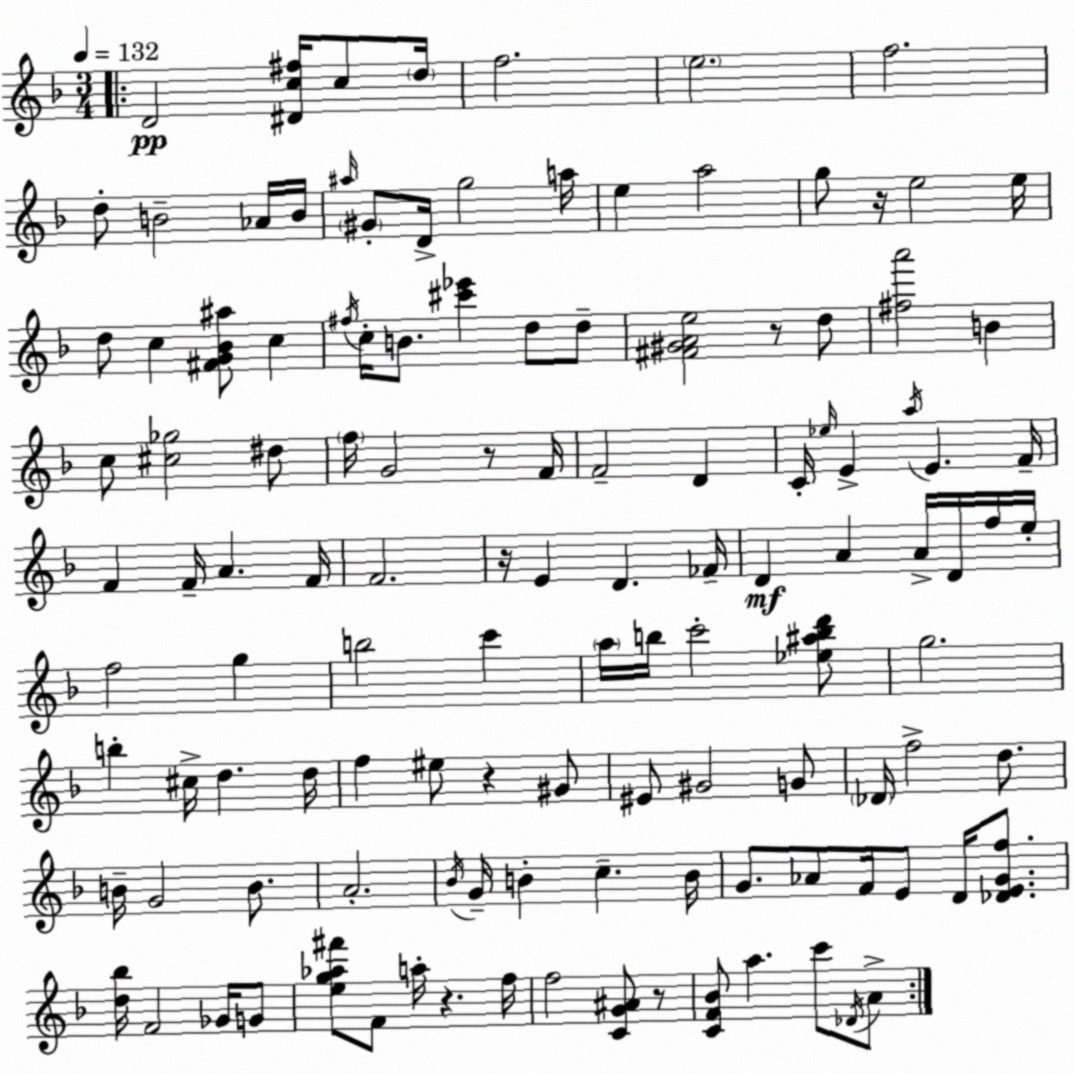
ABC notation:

X:1
T:
M:3/4
L:1/8
Q:1/4=132
K:Dm
|: !pp!D4 [^Dc^f]/2 c =d/2 | f6 | e6 | f6 |
.d !tenuto!=B4 _A/2 =B/2 | {^a/2} .^G !accent!D/2 =g4 =a/2 | e2 a4 | g z/2 e4 e/2 |
d c2 [^FGB^a] c2 | {/^f/2} .c/2 =B3/2 [^c'_e']2 d !tenuto!d | [^F^GAe]4 z d | [^fa']4 =B2 |
c [^c_g]4 ^d | f/2 G4 z F/2 | !tenuto!F4 D2 | .C/2 {_e/2} !accent!=E2 {/a/2} =E3 !tenuto!F/2 |
F2 !tenuto!F/2 A3 F/2 | F6 | z/2 E2 D3 !tenuto!_F/2 | !mf!D2 A2 !accent!A/2 D/2 f/2 .e/2 |
f4 g2 | =b4 c'2 | a/2 =b/2 .c'4 [_e^a=bd'] | g6 |
.=b2 !accent!^c/2 d3 d/2 | f2 ^e z2 ^G | ^E ^G4 =G | _D/2 !accent!f4 =d3/2 |
!tenuto!=B/2 G4 =B3/2 | .A6 | {/B/2} !tenuto!G/2 .=B2 !tenuto!c3 =B/2 | G3/2 _A F/2 E D/2 [_DEGf]3/2 |
[db]/2 F4 _G/2 =G | [eg_a^f'] =F .=a/2 z3 =f/2 | f4 [CG^A] z | [CFB] a3 c' {/_D/2} !accent!A :|